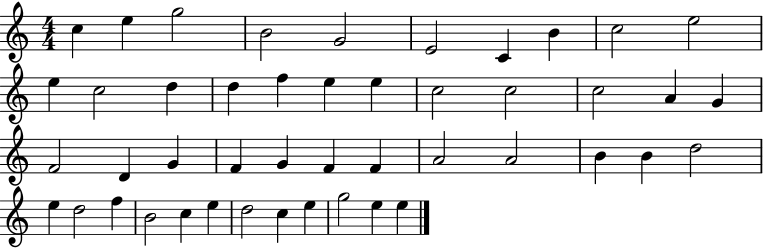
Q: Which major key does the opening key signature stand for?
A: C major